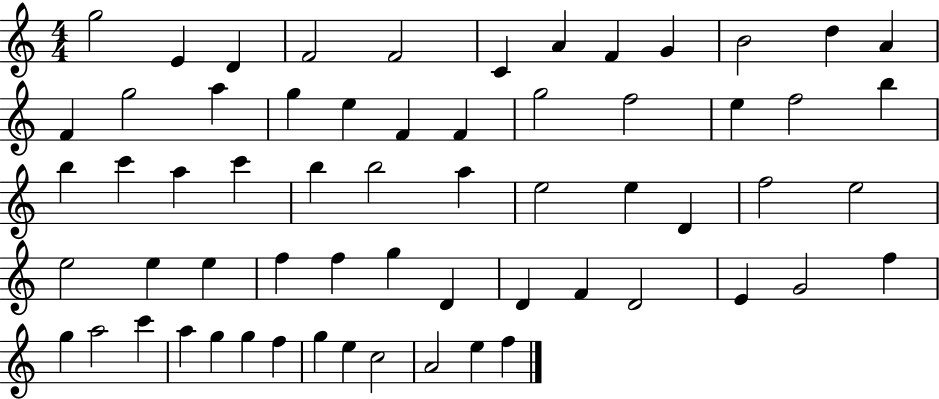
X:1
T:
M:4/4
L:1/8
K:C
g4 E2 D2 | F4 F4 | C2 A2 F2 G2 | B4 d2 A2 |
F2 g4 a2 | g2 e2 F2 F2 | g4 f4 | e2 f4 b2 |
b2 c'2 a2 c'2 | b2 b4 a2 | e4 e2 D2 | f4 e4 |
e4 e2 e2 | f2 f2 g2 D2 | D2 F2 D4 | E2 G4 f2 |
g2 a4 c'2 | a2 g2 g2 f2 | g2 e2 c4 | A4 e2 f2 |]